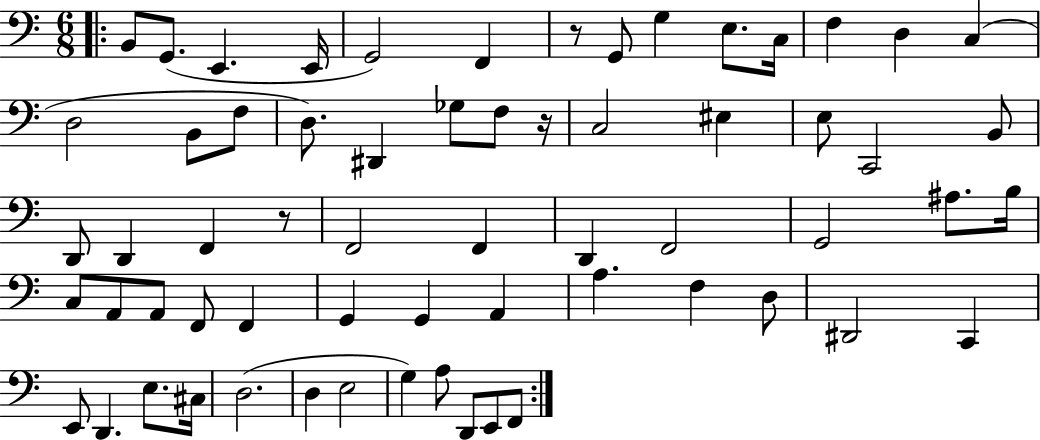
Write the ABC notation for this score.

X:1
T:
M:6/8
L:1/8
K:C clef=bass
|: B,, (G,,3/2 E,,3 E,,/2 | G,,4) F,,2 | z G,, G,2 E,3/2 C,/2 | F,2 D,2 (C,2 |
D,4 B,, F, | D,3/2) ^D,,2 _G, F, z/2 | C,4 ^E,2 | E, C,,4 B,, |
D,, D,,2 F,,2 z | F,,4 F,,2 | D,,2 F,,4 | G,,4 ^A,3/2 B,/2 |
C, A,, A,, F,, F,,2 | G,,2 G,,2 A,,2 | A,3 F,2 D, | ^D,,4 C,,2 |
E,, D,,3 E,3/2 ^C,/2 | (D,6 | D,2 E,4 | G,2) A, D,, E,, F,, :|